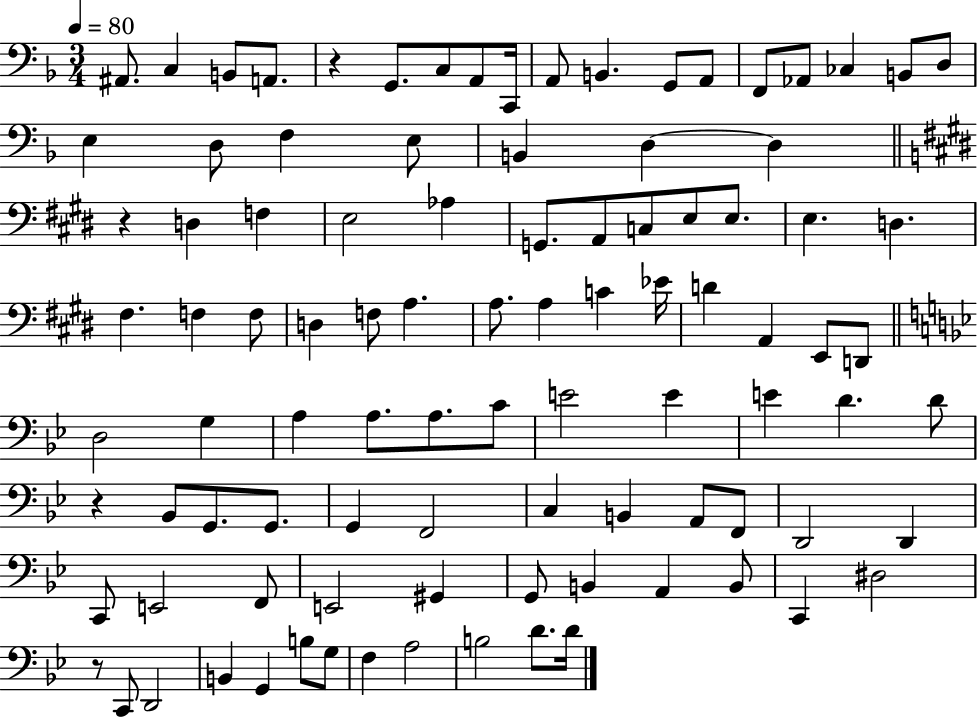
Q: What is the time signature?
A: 3/4